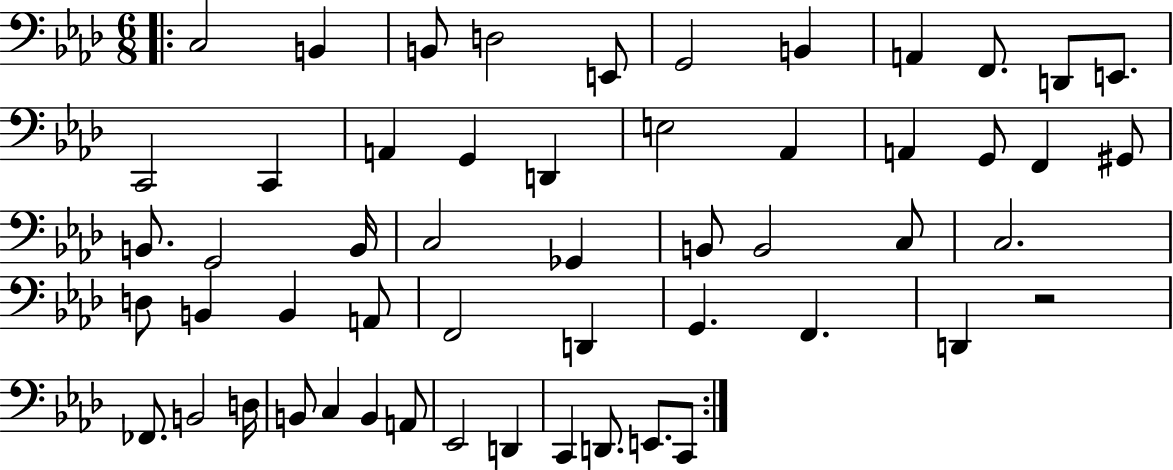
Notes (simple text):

C3/h B2/q B2/e D3/h E2/e G2/h B2/q A2/q F2/e. D2/e E2/e. C2/h C2/q A2/q G2/q D2/q E3/h Ab2/q A2/q G2/e F2/q G#2/e B2/e. G2/h B2/s C3/h Gb2/q B2/e B2/h C3/e C3/h. D3/e B2/q B2/q A2/e F2/h D2/q G2/q. F2/q. D2/q R/h Fb2/e. B2/h D3/s B2/e C3/q B2/q A2/e Eb2/h D2/q C2/q D2/e. E2/e. C2/e